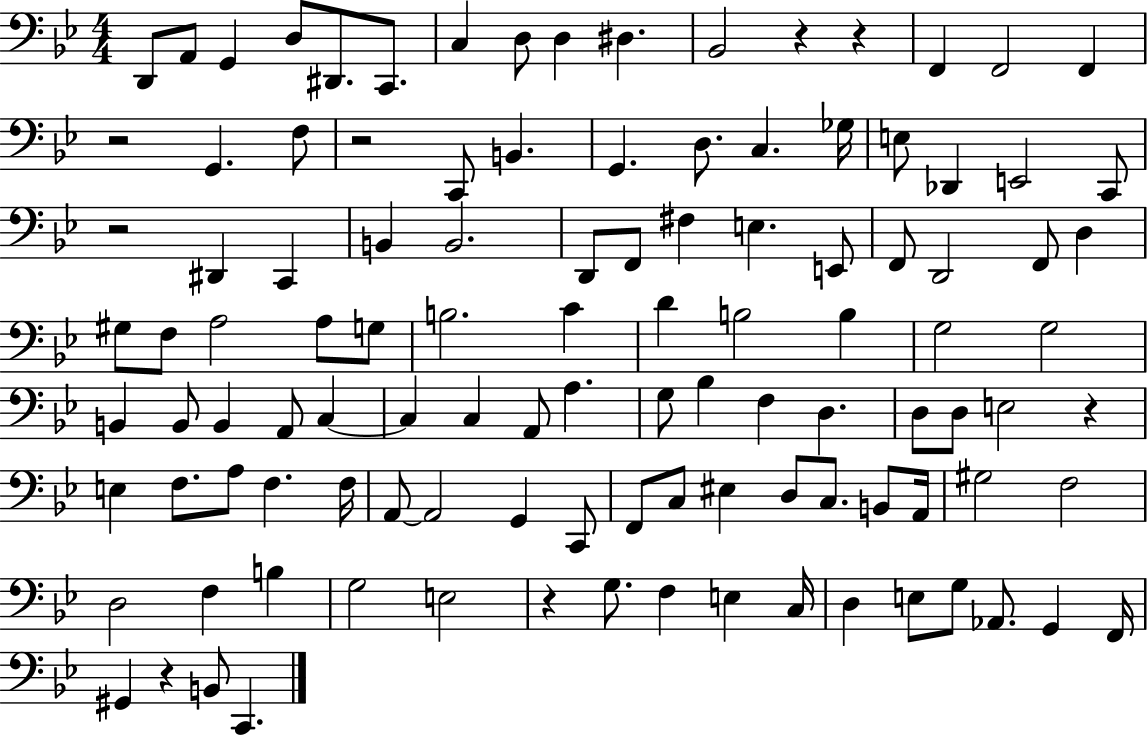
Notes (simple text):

D2/e A2/e G2/q D3/e D#2/e. C2/e. C3/q D3/e D3/q D#3/q. Bb2/h R/q R/q F2/q F2/h F2/q R/h G2/q. F3/e R/h C2/e B2/q. G2/q. D3/e. C3/q. Gb3/s E3/e Db2/q E2/h C2/e R/h D#2/q C2/q B2/q B2/h. D2/e F2/e F#3/q E3/q. E2/e F2/e D2/h F2/e D3/q G#3/e F3/e A3/h A3/e G3/e B3/h. C4/q D4/q B3/h B3/q G3/h G3/h B2/q B2/e B2/q A2/e C3/q C3/q C3/q A2/e A3/q. G3/e Bb3/q F3/q D3/q. D3/e D3/e E3/h R/q E3/q F3/e. A3/e F3/q. F3/s A2/e A2/h G2/q C2/e F2/e C3/e E#3/q D3/e C3/e. B2/e A2/s G#3/h F3/h D3/h F3/q B3/q G3/h E3/h R/q G3/e. F3/q E3/q C3/s D3/q E3/e G3/e Ab2/e. G2/q F2/s G#2/q R/q B2/e C2/q.